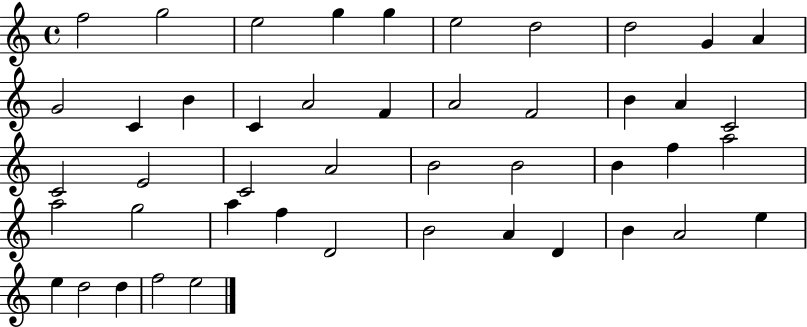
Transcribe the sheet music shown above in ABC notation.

X:1
T:
M:C
L:1/8
K:C
f4 g4 | e4 g2 g2 | e4 d4 | d4 G2 A2 |
G4 C2 B2 | C2 A4 F2 | A4 F4 | B2 A2 C4 |
C4 E4 | C4 A4 | B4 B4 | B2 f2 a4 |
a4 g4 | a2 f2 D4 | B4 A2 D2 | B2 A4 e2 |
e2 d4 d2 | f4 e4 |]